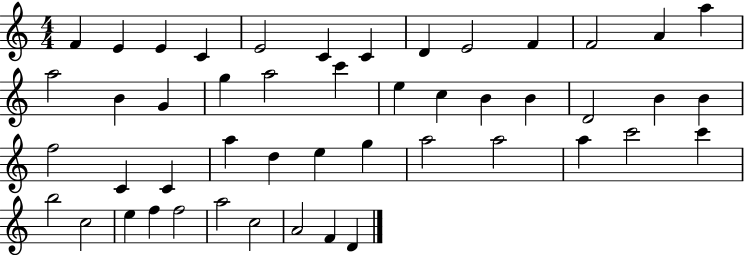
{
  \clef treble
  \numericTimeSignature
  \time 4/4
  \key c \major
  f'4 e'4 e'4 c'4 | e'2 c'4 c'4 | d'4 e'2 f'4 | f'2 a'4 a''4 | \break a''2 b'4 g'4 | g''4 a''2 c'''4 | e''4 c''4 b'4 b'4 | d'2 b'4 b'4 | \break f''2 c'4 c'4 | a''4 d''4 e''4 g''4 | a''2 a''2 | a''4 c'''2 c'''4 | \break b''2 c''2 | e''4 f''4 f''2 | a''2 c''2 | a'2 f'4 d'4 | \break \bar "|."
}